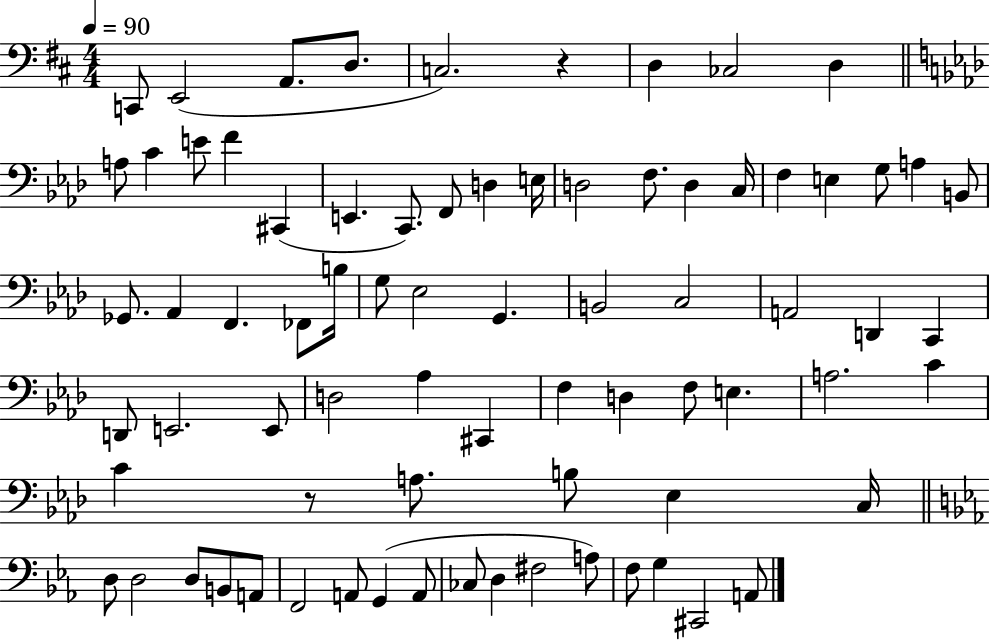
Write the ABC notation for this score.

X:1
T:
M:4/4
L:1/8
Q:1/4=90
K:D clef=bass
=C,, (E,,4 A,,3/2 D,3/2 | =C,6) z2 | D,2 _C,4 D,2 ||
K:Fm clef=bass
=A, C2 =E F2 (^C,,2 | =E,,3 C,,3/2) F,, =D,2 =E,/2 | =D,4 F,3/2 =D,2 C,/2 | F,2 =E,2 G, =A,2 =B,, |
_G,,3/2 A,,2 F,,3 _F,, =B,/2 | G, E,4 G,,3 | =B,,4 C,4 | =A,,4 =D,,2 C,,2 |
=D,, =E,,6 =E,, | =D,4 A,2 ^C,,2 | F,2 =D,2 F, =E,3 | =A,6 C2 |
C2 z =A,3/2 =B, E,2 C,/2 ||
K:Cm clef=bass
D, D,4 D, =B,, =A,, | F,,4 =A,, (G,,2 =A,, | _C, D,2 ^F,4 =A,) | F, G,2 ^C,,4 =A,, |]